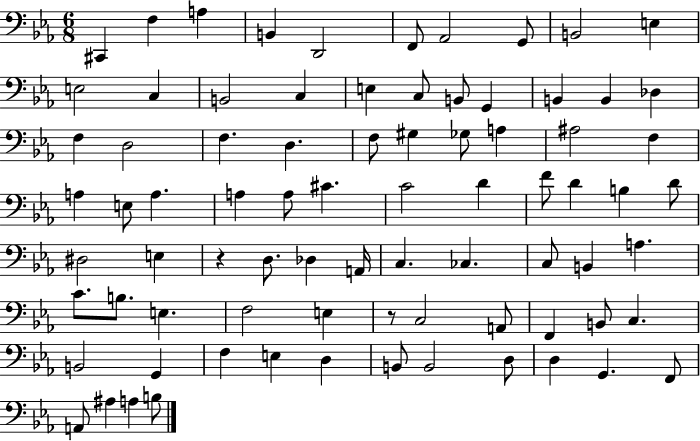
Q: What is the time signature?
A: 6/8